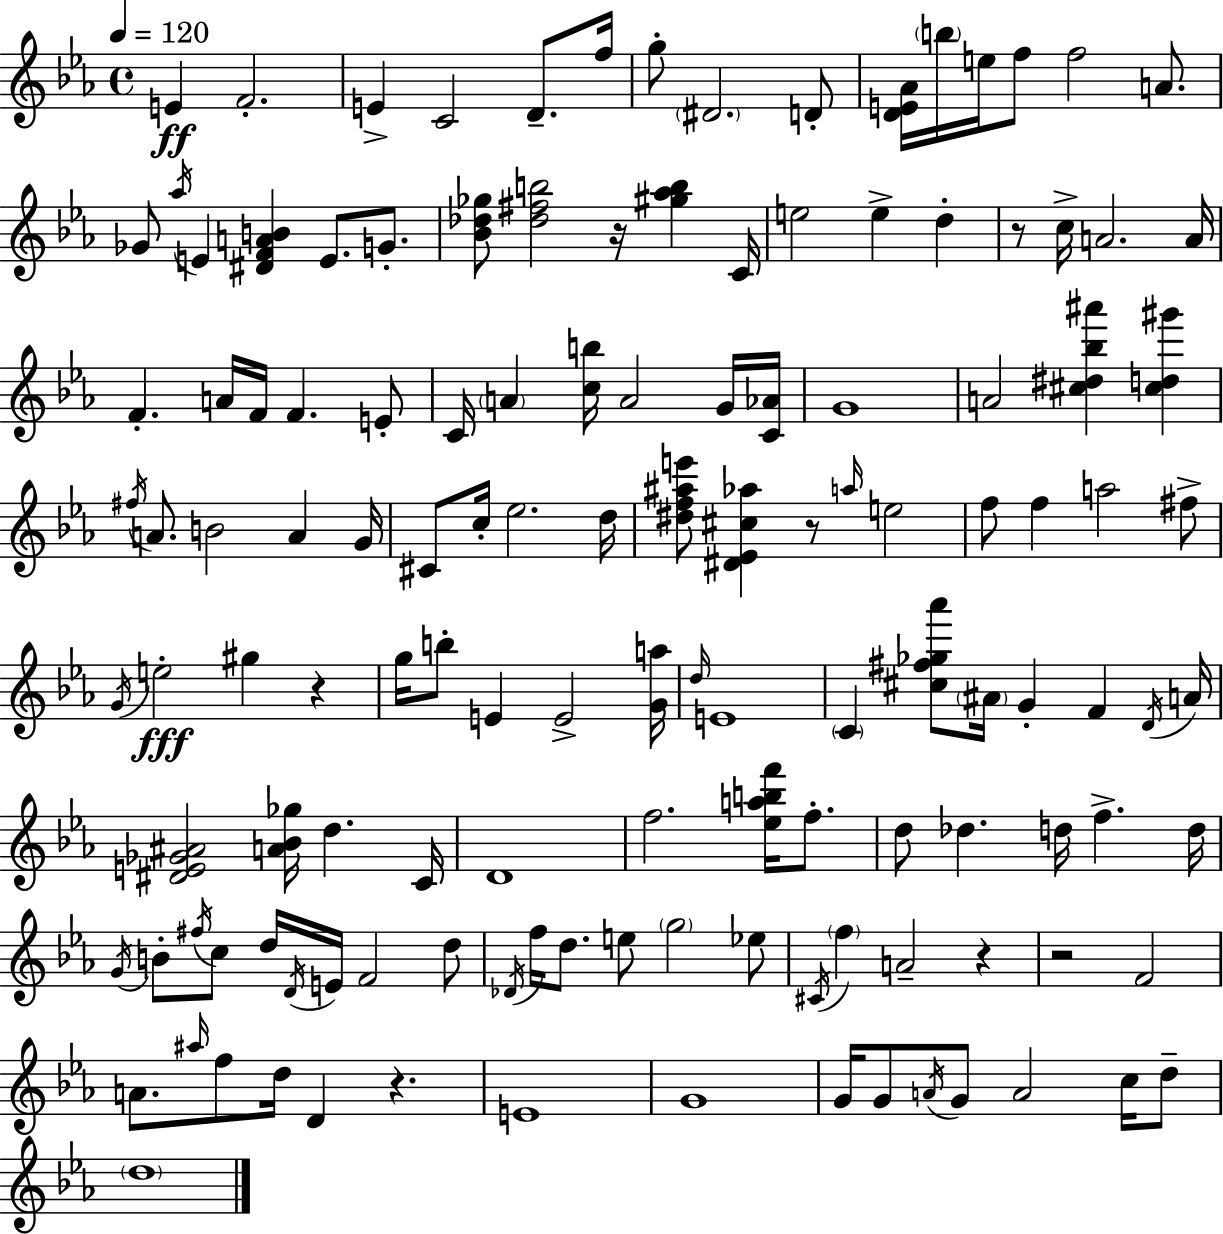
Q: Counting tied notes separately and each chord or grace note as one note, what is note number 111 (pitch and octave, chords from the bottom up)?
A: A4